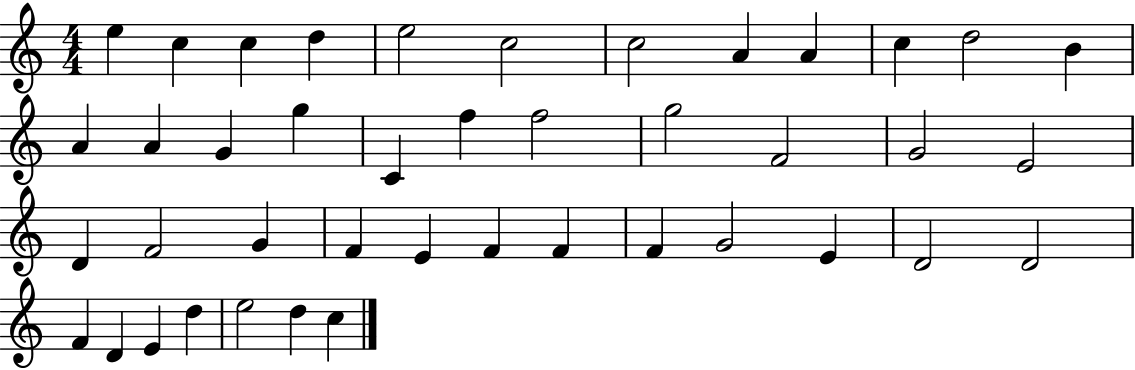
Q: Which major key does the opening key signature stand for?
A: C major